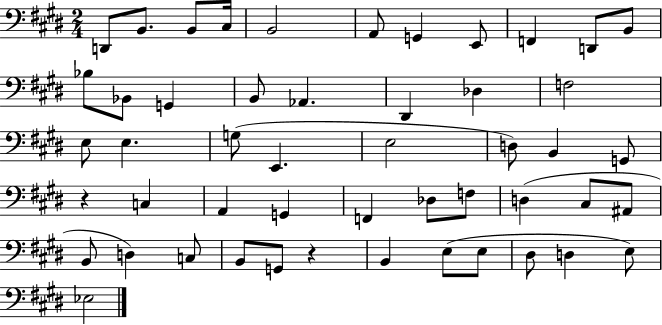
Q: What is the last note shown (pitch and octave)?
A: Eb3